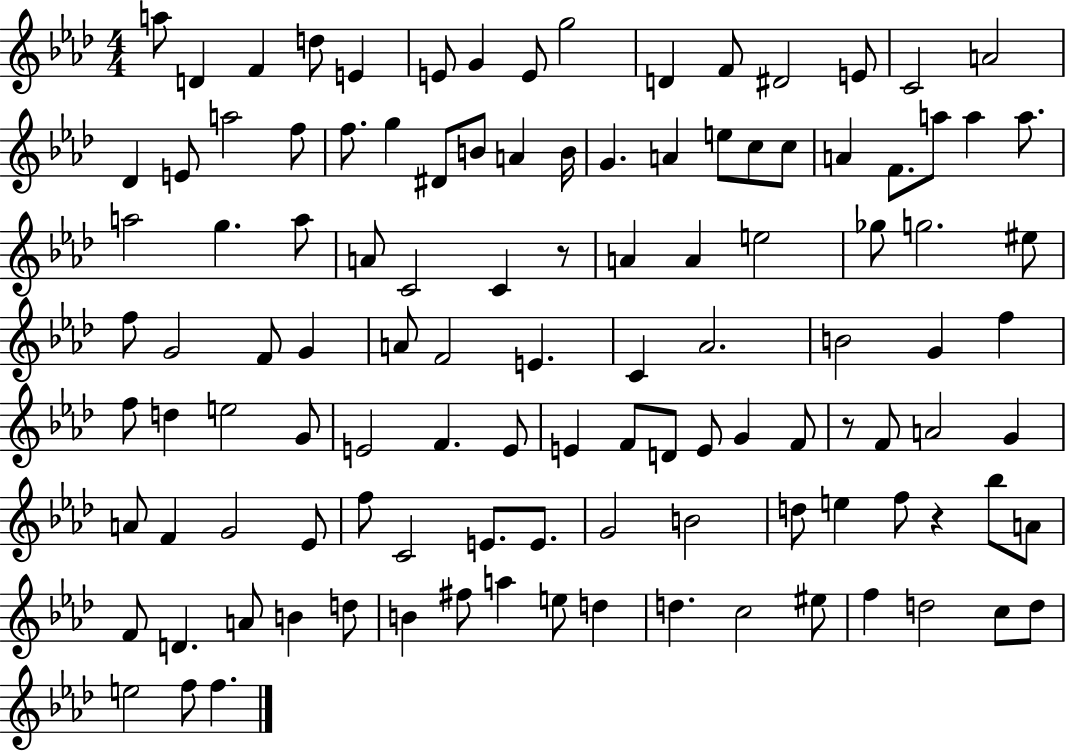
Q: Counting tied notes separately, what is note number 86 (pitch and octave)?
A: D5